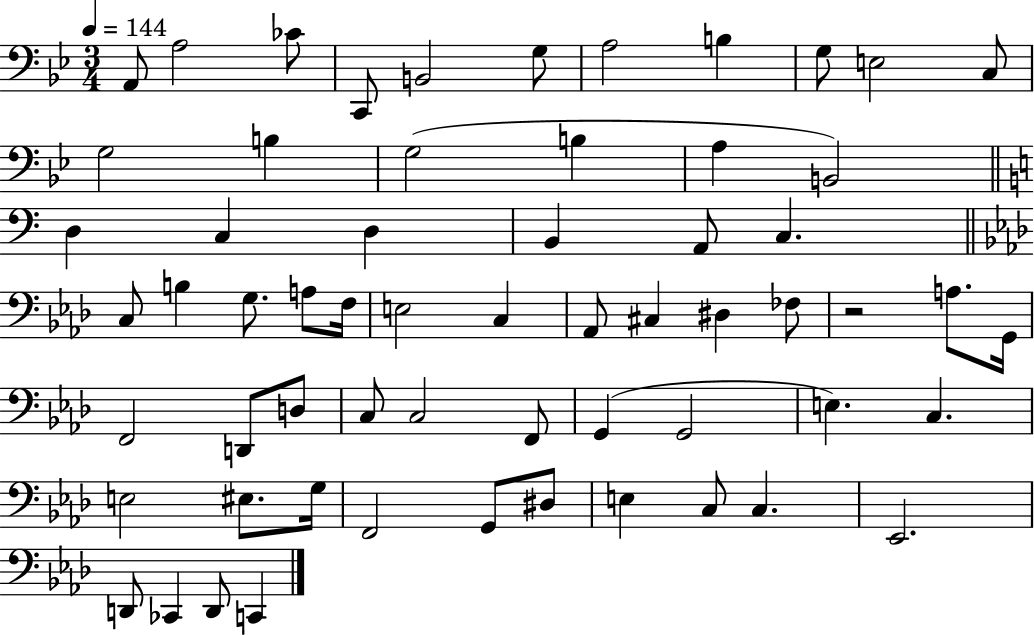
X:1
T:
M:3/4
L:1/8
Q:1/4=144
K:Bb clef=bass
A,, A,4 _C | C,, =B,,4 G, | A,4 =B,2 | G, =E,4 C, |
G,4 =B,2 | (G,4 =B,2 | A,2 =B,,4) ||
K:C clef=bass
D,2 C,2 D,2 | B,,2 A,, C,3 ||
K:Ab clef=bass
C, =B,2 G,3/2 =A, F,/2 | =E,4 C,2 | A,, ^C,2 ^D,2 _F, | z4 =A,3/2 G,,/2 |
F,,4 =D,, =D, | C, C,4 F,, | (G,,2 G,,4 | =E,3) C,3 |
=E,4 ^E,3/2 G,/2 | F,,4 G,, ^D, | =E,2 C, C,3 | E,,6 |
=D,, _C,,2 =D,, =C,,2 |]